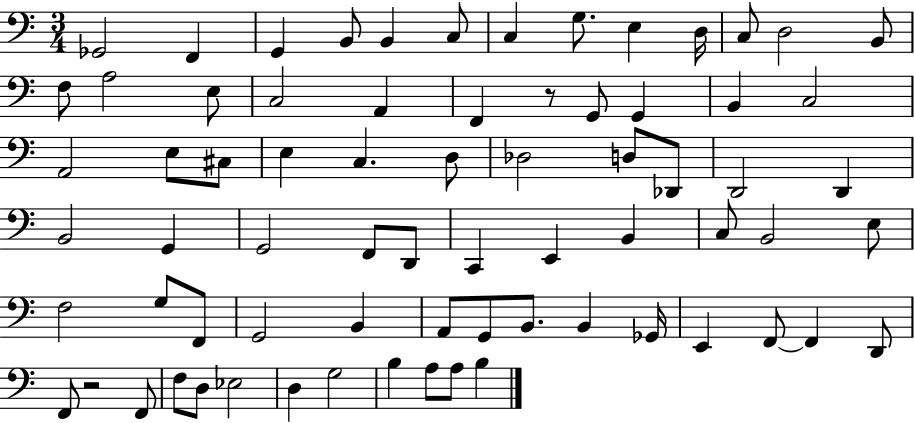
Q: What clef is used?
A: bass